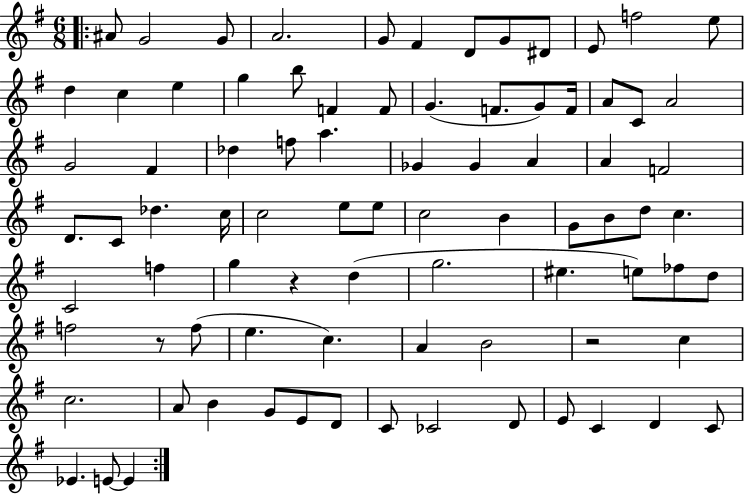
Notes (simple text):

A#4/e G4/h G4/e A4/h. G4/e F#4/q D4/e G4/e D#4/e E4/e F5/h E5/e D5/q C5/q E5/q G5/q B5/e F4/q F4/e G4/q. F4/e. G4/e F4/s A4/e C4/e A4/h G4/h F#4/q Db5/q F5/e A5/q. Gb4/q Gb4/q A4/q A4/q F4/h D4/e. C4/e Db5/q. C5/s C5/h E5/e E5/e C5/h B4/q G4/e B4/e D5/e C5/q. C4/h F5/q G5/q R/q D5/q G5/h. E#5/q. E5/e Fb5/e D5/e F5/h R/e F5/e E5/q. C5/q. A4/q B4/h R/h C5/q C5/h. A4/e B4/q G4/e E4/e D4/e C4/e Cb4/h D4/e E4/e C4/q D4/q C4/e Eb4/q. E4/e E4/q